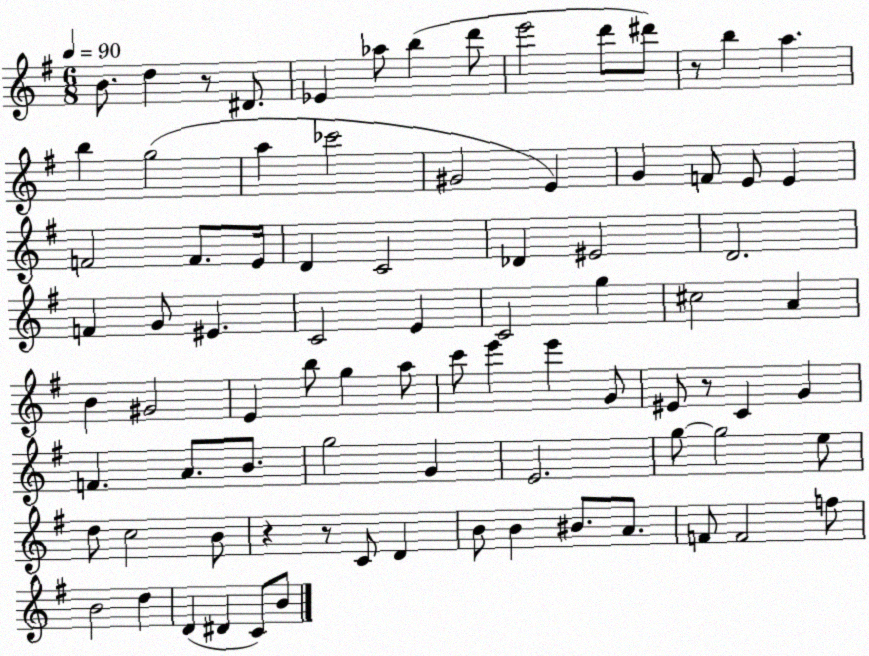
X:1
T:
M:6/8
L:1/8
Q:1/4=90
K:G
B3/2 d2 z ^D3/2 | _E2 _a (b2 d' | e'4 d' ^d') | z b2 a3 |
b2 (g4 | a2 _c'4 | ^G4 E2) | G2 =F E E2 |
=F4 =F3/2 E/2 | D2 C4 | _D2 ^E4 | D6 |
=F2 G ^E3 | C4 E2 | C4 g2 | ^c4 A2 |
B2 ^G4 | E2 b g2 a | c' e'2 e'2 G | ^E z C2 G2 |
=F3 A3/2 B3/2 | g4 G2 | E6 | g- g4 e |
d c4 B | z2 z C D2 | B B2 ^B3/2 A3/2 | =F =F4 =f |
B4 d2 | (D2 ^D2 C) B |]